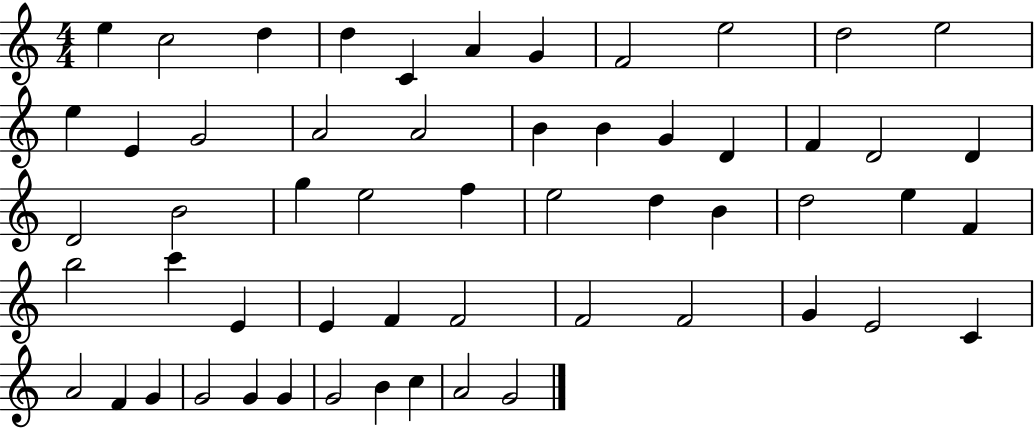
X:1
T:
M:4/4
L:1/8
K:C
e2 c4 d2 | d2 C2 A2 G2 | F4 e4 | d4 e4 |
e2 E2 G4 | A4 A4 | B2 B2 G2 D2 | F2 D4 D2 |
D4 B4 | g2 e4 f2 | e4 d2 B2 | d4 e2 F2 |
b4 c'2 E2 | E2 F2 F4 | F4 F4 | G2 E4 C2 |
A4 F2 G2 | G4 G2 G2 | G4 B2 c2 | A4 G4 |]